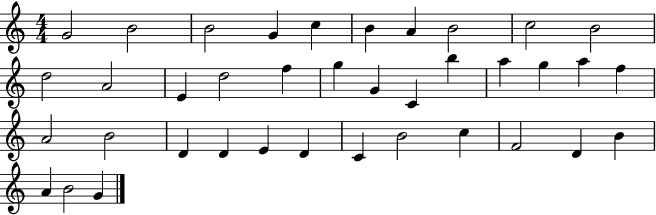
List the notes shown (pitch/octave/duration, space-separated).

G4/h B4/h B4/h G4/q C5/q B4/q A4/q B4/h C5/h B4/h D5/h A4/h E4/q D5/h F5/q G5/q G4/q C4/q B5/q A5/q G5/q A5/q F5/q A4/h B4/h D4/q D4/q E4/q D4/q C4/q B4/h C5/q F4/h D4/q B4/q A4/q B4/h G4/q